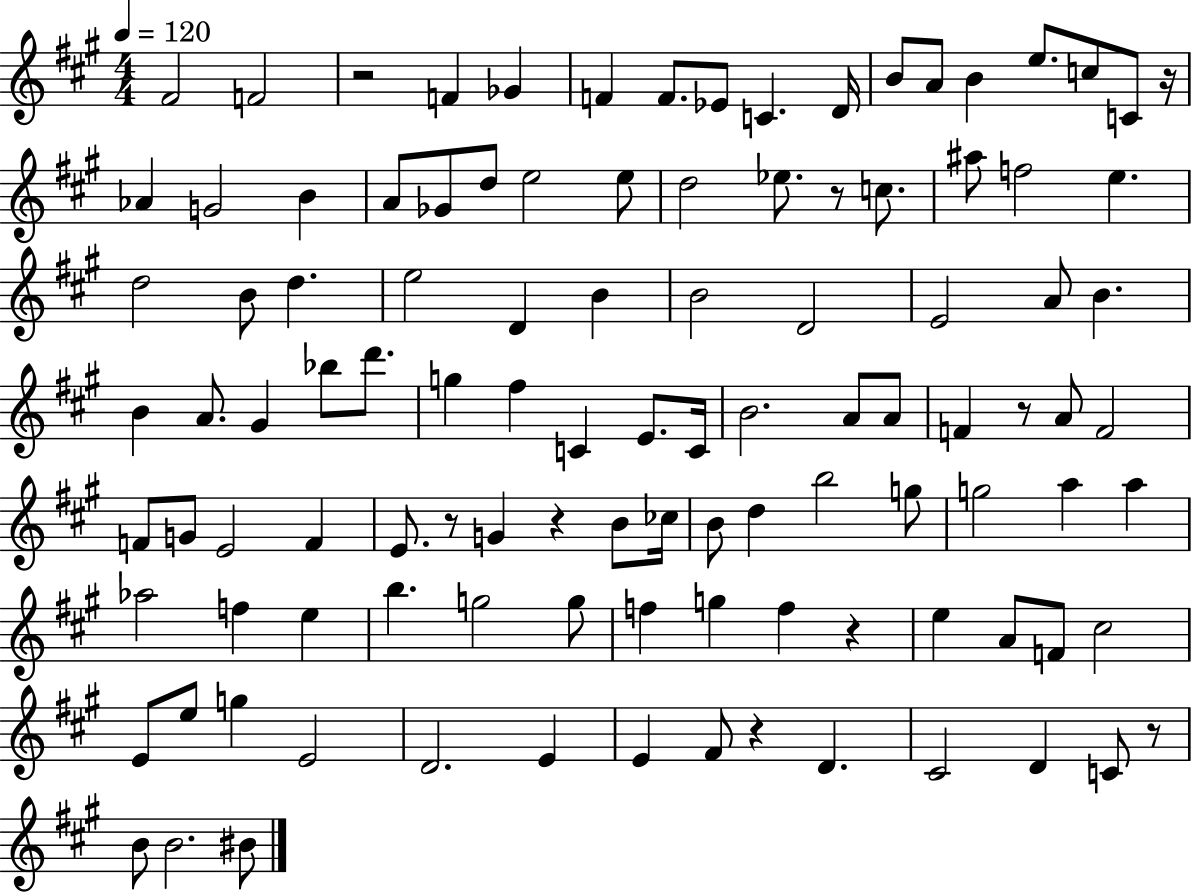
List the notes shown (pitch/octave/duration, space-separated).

F#4/h F4/h R/h F4/q Gb4/q F4/q F4/e. Eb4/e C4/q. D4/s B4/e A4/e B4/q E5/e. C5/e C4/e R/s Ab4/q G4/h B4/q A4/e Gb4/e D5/e E5/h E5/e D5/h Eb5/e. R/e C5/e. A#5/e F5/h E5/q. D5/h B4/e D5/q. E5/h D4/q B4/q B4/h D4/h E4/h A4/e B4/q. B4/q A4/e. G#4/q Bb5/e D6/e. G5/q F#5/q C4/q E4/e. C4/s B4/h. A4/e A4/e F4/q R/e A4/e F4/h F4/e G4/e E4/h F4/q E4/e. R/e G4/q R/q B4/e Cb5/s B4/e D5/q B5/h G5/e G5/h A5/q A5/q Ab5/h F5/q E5/q B5/q. G5/h G5/e F5/q G5/q F5/q R/q E5/q A4/e F4/e C#5/h E4/e E5/e G5/q E4/h D4/h. E4/q E4/q F#4/e R/q D4/q. C#4/h D4/q C4/e R/e B4/e B4/h. B#4/e